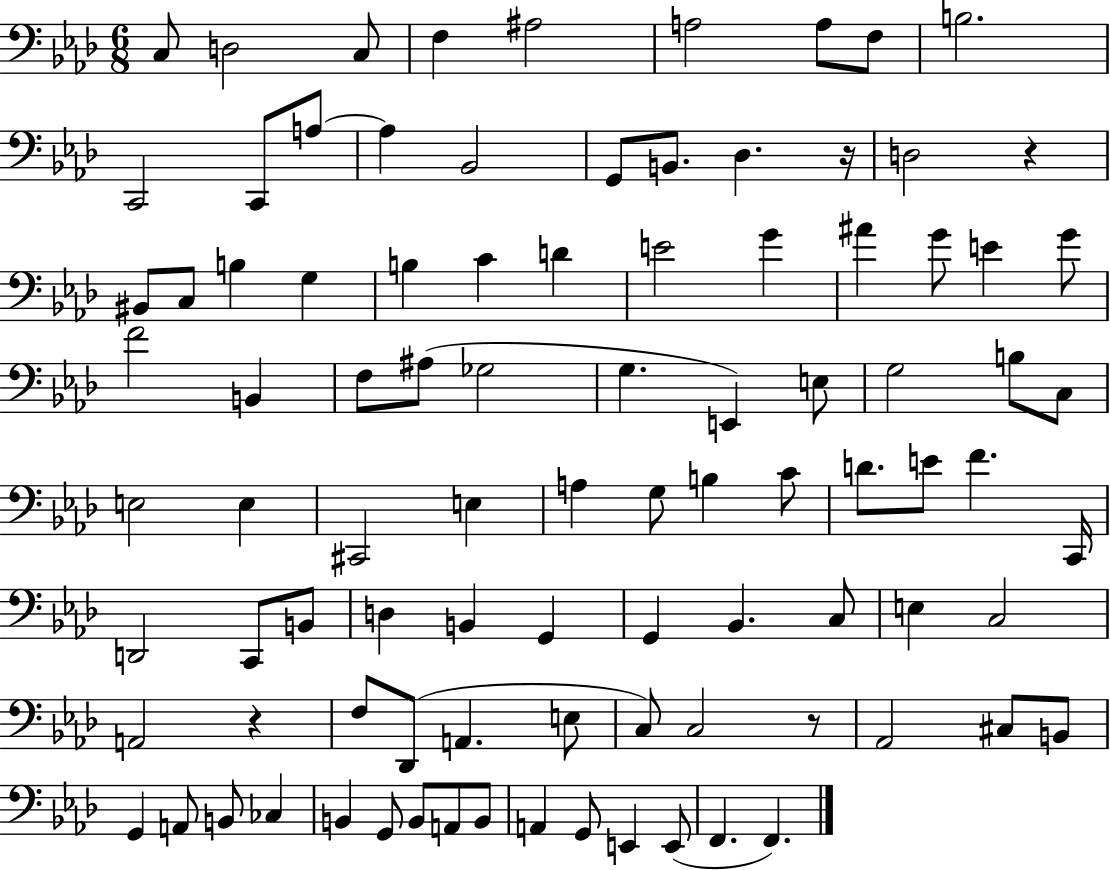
C3/e D3/h C3/e F3/q A#3/h A3/h A3/e F3/e B3/h. C2/h C2/e A3/e A3/q Bb2/h G2/e B2/e. Db3/q. R/s D3/h R/q B#2/e C3/e B3/q G3/q B3/q C4/q D4/q E4/h G4/q A#4/q G4/e E4/q G4/e F4/h B2/q F3/e A#3/e Gb3/h G3/q. E2/q E3/e G3/h B3/e C3/e E3/h E3/q C#2/h E3/q A3/q G3/e B3/q C4/e D4/e. E4/e F4/q. C2/s D2/h C2/e B2/e D3/q B2/q G2/q G2/q Bb2/q. C3/e E3/q C3/h A2/h R/q F3/e Db2/e A2/q. E3/e C3/e C3/h R/e Ab2/h C#3/e B2/e G2/q A2/e B2/e Cb3/q B2/q G2/e B2/e A2/e B2/e A2/q G2/e E2/q E2/e F2/q. F2/q.